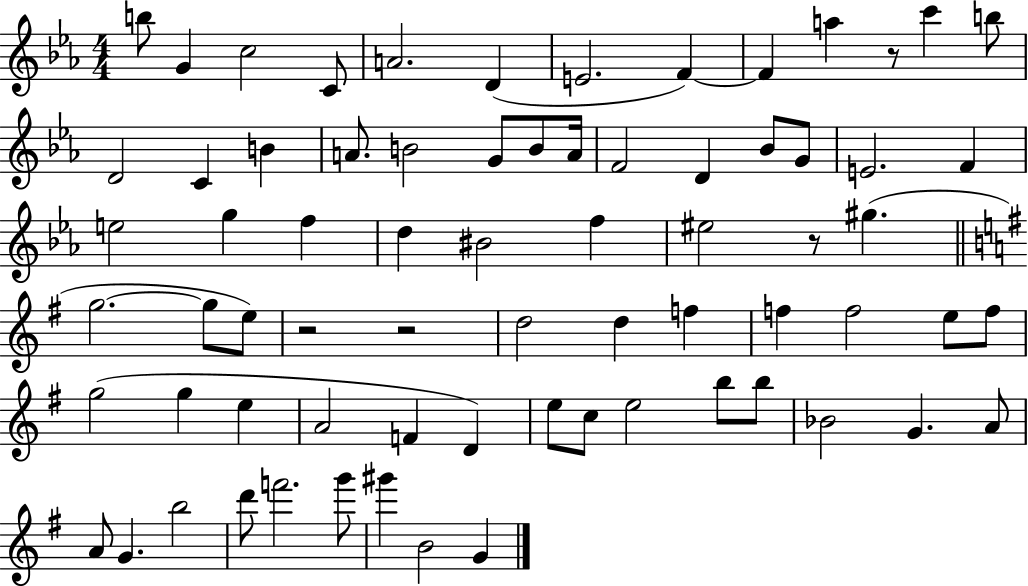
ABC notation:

X:1
T:
M:4/4
L:1/8
K:Eb
=b G2 c4 C | =A6 (D2 | =E6 F2-) | F2 =a2 z c'2 =b |
D4 C2 =B2 | =A3/2 =B4 G =B =A/2 | F4 D2 B G | =E6 F2 |
=e4 g2 f2 | d2 ^B4 f2 | ^e4 z (^g3 ||
K:Em
g6- g e) | z4 z4 | d4 d2 =f2 | =f2 =f4 e =f |
(g4 g2 e2 | A4 =F2 D2) | e c e4 b b | _B4 G3 A |
A G3 b4 | d' =f'6 g' | ^g'2 B4 =G2 |]